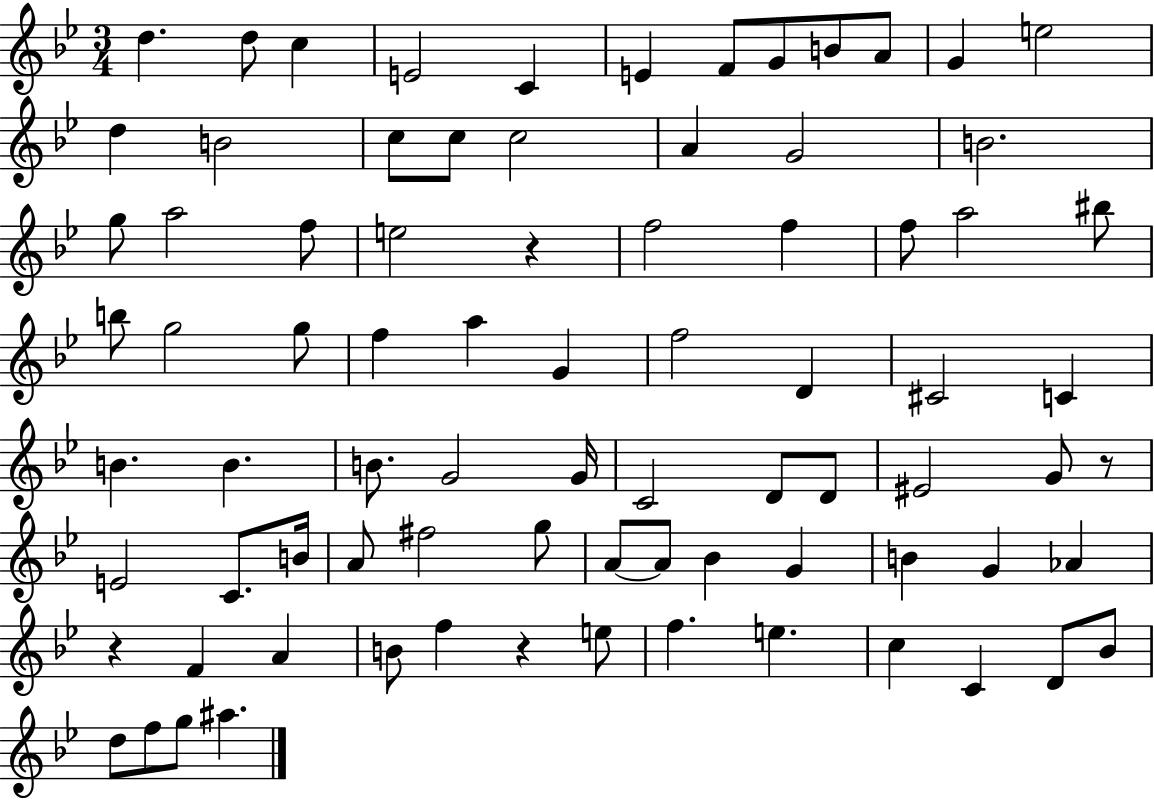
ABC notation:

X:1
T:
M:3/4
L:1/8
K:Bb
d3 d c2 | =E4 C2 | =E2 F G =B A | G2 =e4 |
d2 =B4 | c c c4 | A2 G4 | =B6 |
g a4 f | =e4 z2 | f4 f2 | f a4 ^b |
=b g4 g | f2 a2 G2 | f4 D2 | ^C4 =C2 |
=B3 =B3 | =B3/2 G4 G/2 | C4 D D | ^E4 G z |
=E4 C3/2 =B/2 | A ^f4 g | A- A B2 G2 | =B2 G2 _A2 |
z2 F2 A2 | =B f2 z2 =e | f3 =e3 | c2 C2 D B |
d f g ^a3 |]